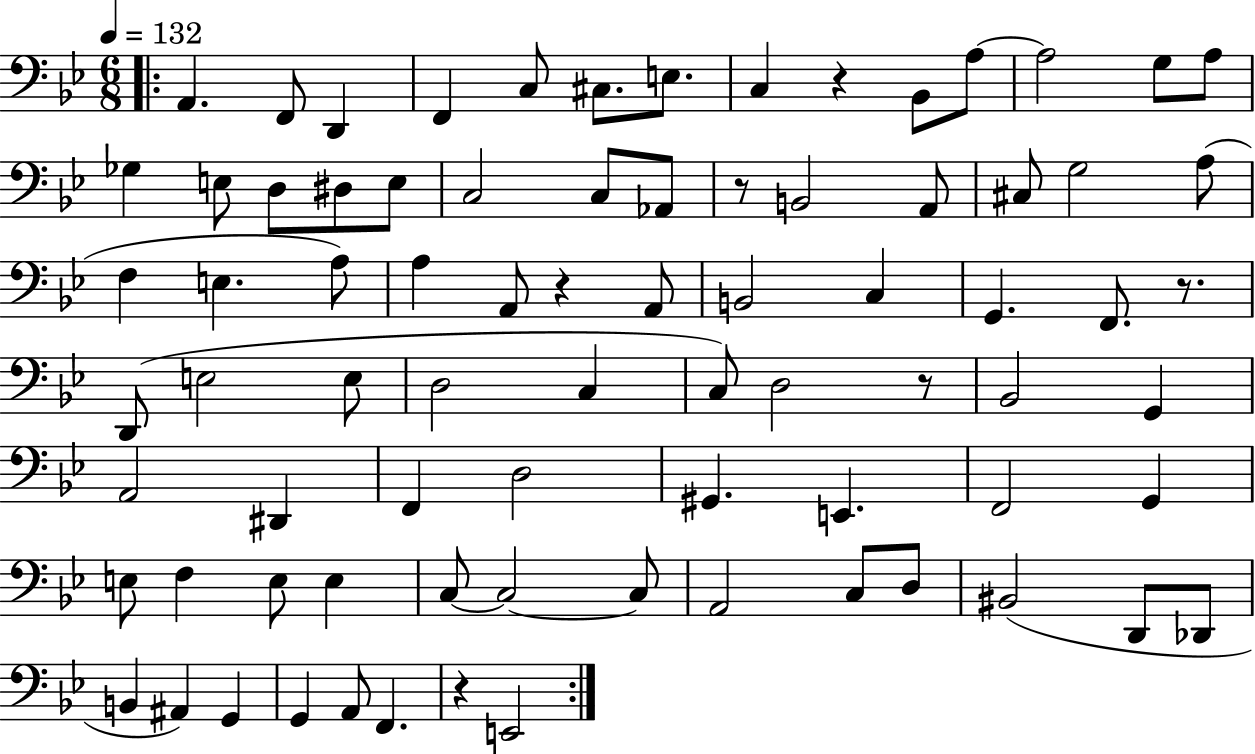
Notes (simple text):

A2/q. F2/e D2/q F2/q C3/e C#3/e. E3/e. C3/q R/q Bb2/e A3/e A3/h G3/e A3/e Gb3/q E3/e D3/e D#3/e E3/e C3/h C3/e Ab2/e R/e B2/h A2/e C#3/e G3/h A3/e F3/q E3/q. A3/e A3/q A2/e R/q A2/e B2/h C3/q G2/q. F2/e. R/e. D2/e E3/h E3/e D3/h C3/q C3/e D3/h R/e Bb2/h G2/q A2/h D#2/q F2/q D3/h G#2/q. E2/q. F2/h G2/q E3/e F3/q E3/e E3/q C3/e C3/h C3/e A2/h C3/e D3/e B#2/h D2/e Db2/e B2/q A#2/q G2/q G2/q A2/e F2/q. R/q E2/h